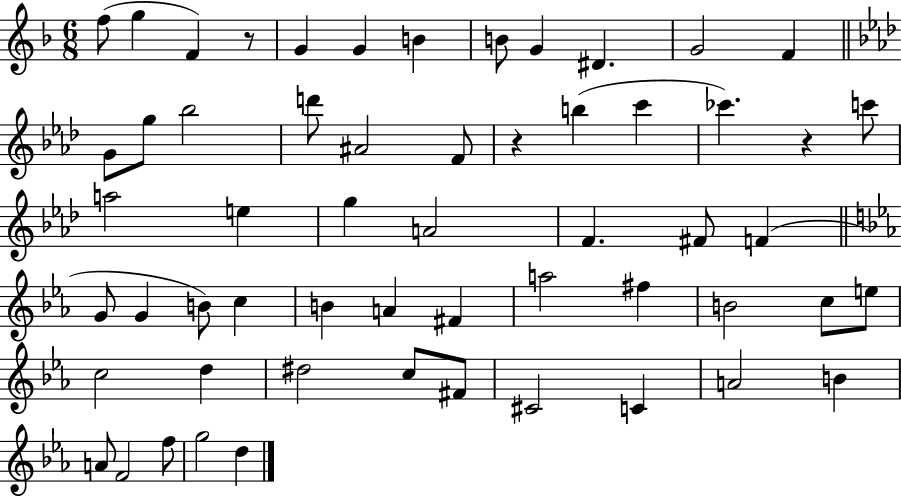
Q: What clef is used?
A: treble